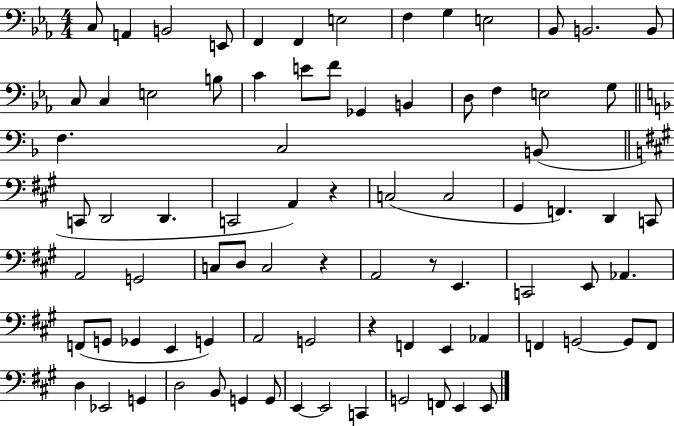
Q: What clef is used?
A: bass